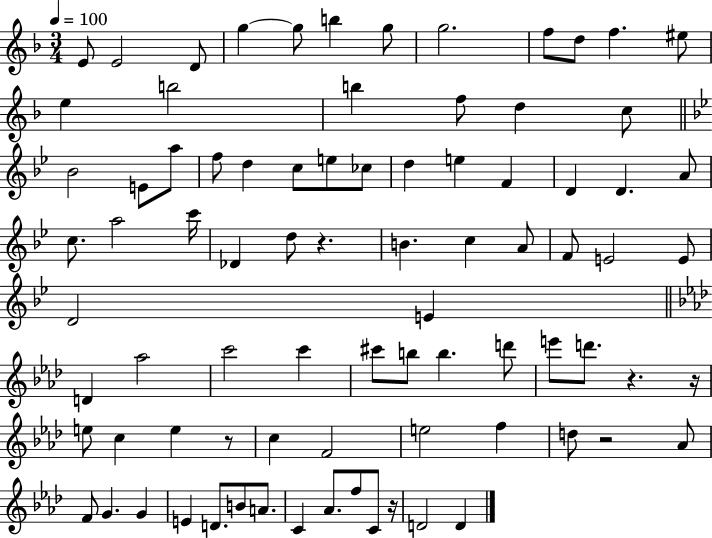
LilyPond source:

{
  \clef treble
  \numericTimeSignature
  \time 3/4
  \key f \major
  \tempo 4 = 100
  e'8 e'2 d'8 | g''4~ g''8 b''4 g''8 | g''2. | f''8 d''8 f''4. eis''8 | \break e''4 b''2 | b''4 f''8 d''4 c''8 | \bar "||" \break \key bes \major bes'2 e'8 a''8 | f''8 d''4 c''8 e''8 ces''8 | d''4 e''4 f'4 | d'4 d'4. a'8 | \break c''8. a''2 c'''16 | des'4 d''8 r4. | b'4. c''4 a'8 | f'8 e'2 e'8 | \break d'2 e'4 | \bar "||" \break \key f \minor d'4 aes''2 | c'''2 c'''4 | cis'''8 b''8 b''4. d'''8 | e'''8 d'''8. r4. r16 | \break e''8 c''4 e''4 r8 | c''4 f'2 | e''2 f''4 | d''8 r2 aes'8 | \break f'8 g'4. g'4 | e'4 d'8. b'8 a'8. | c'4 aes'8. f''8 c'8 r16 | d'2 d'4 | \break \bar "|."
}